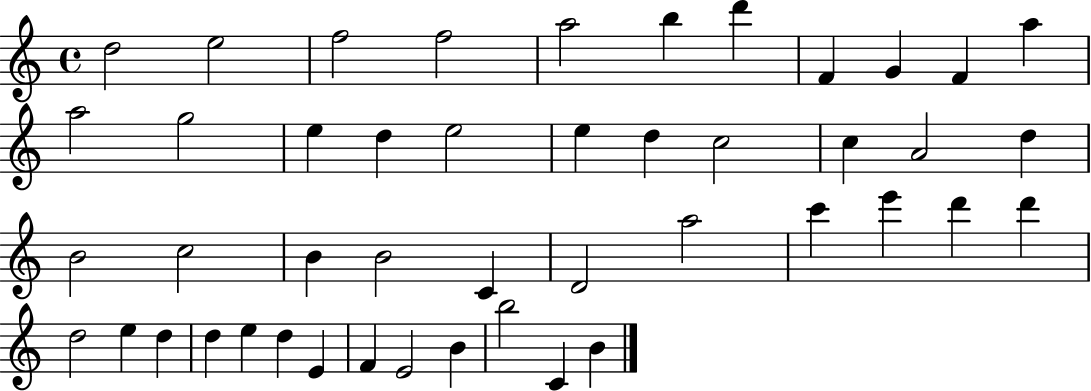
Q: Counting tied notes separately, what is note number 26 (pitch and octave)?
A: B4